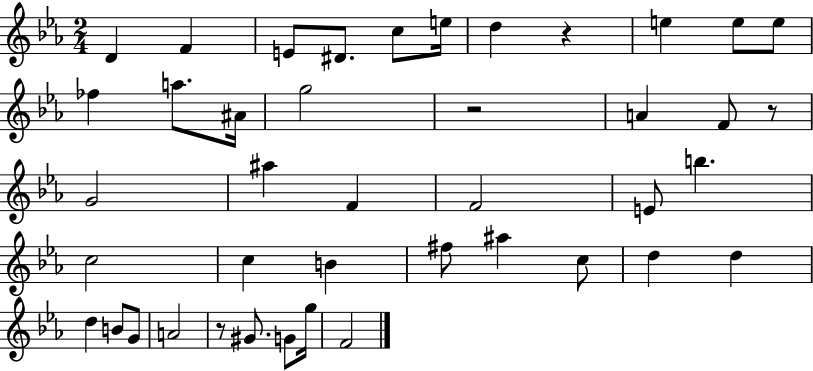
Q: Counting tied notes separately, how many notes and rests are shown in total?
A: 42